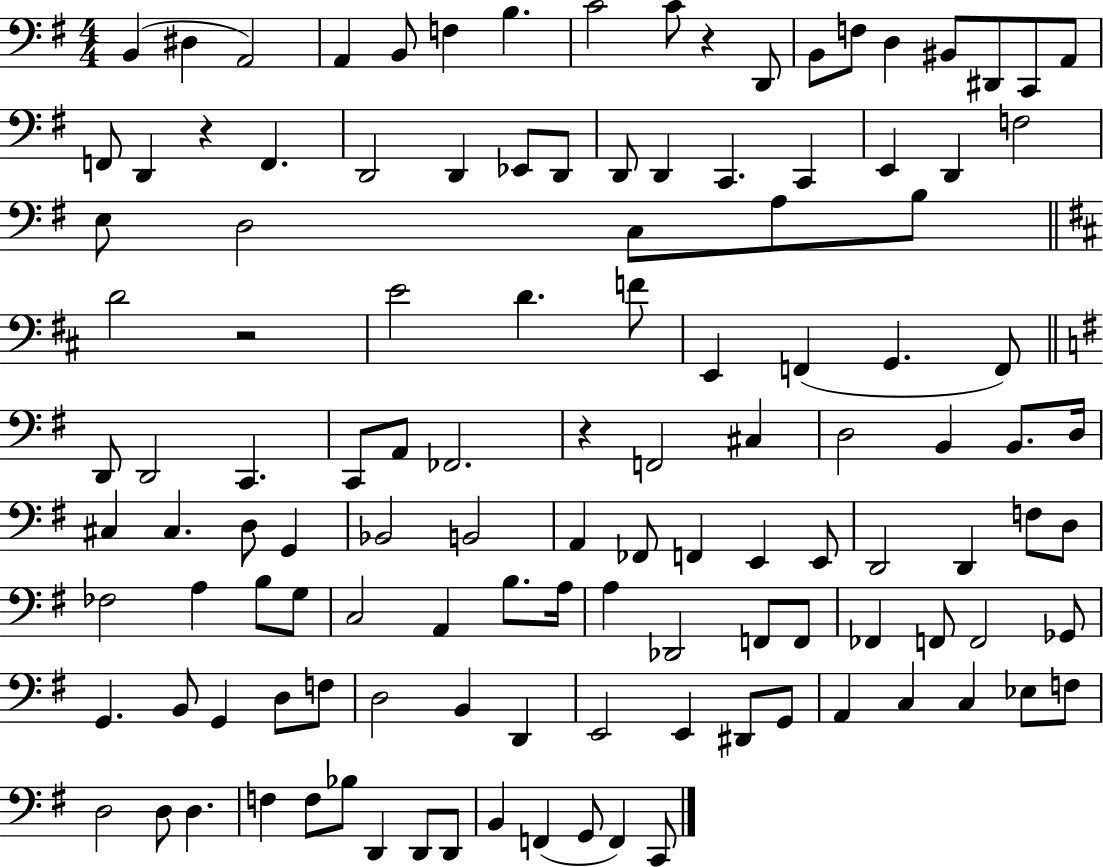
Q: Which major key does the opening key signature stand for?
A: G major